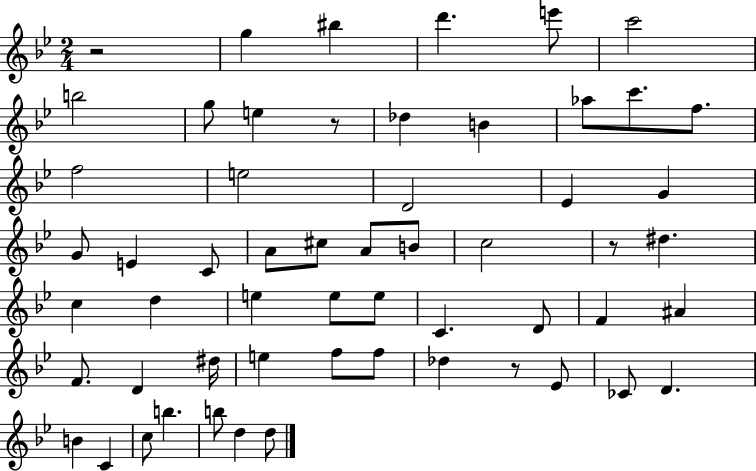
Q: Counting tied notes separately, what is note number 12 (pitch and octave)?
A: C6